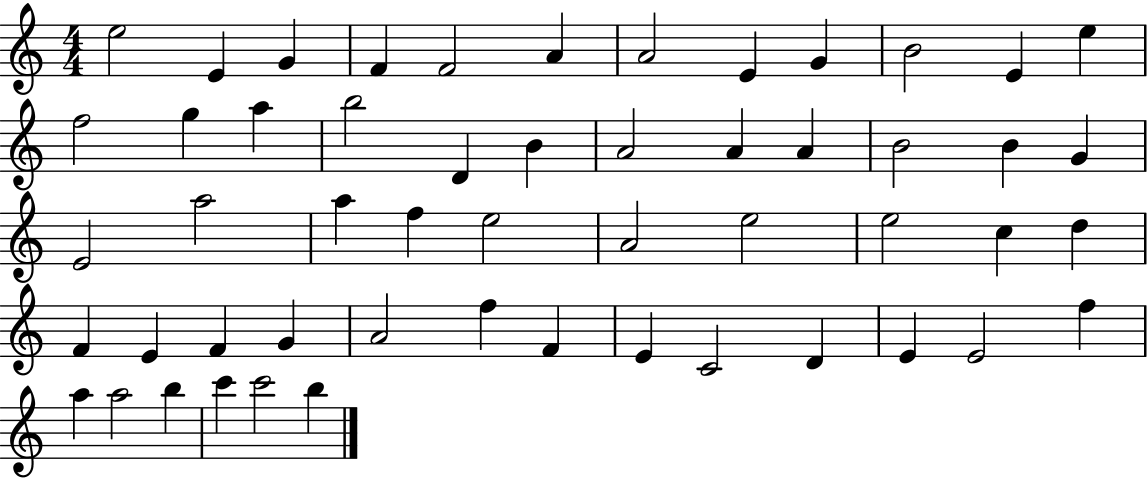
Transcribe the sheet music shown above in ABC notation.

X:1
T:
M:4/4
L:1/8
K:C
e4 E2 G2 | F2 F4 A2 | A4 E2 G2 | B4 E2 e2 |
f4 g2 a2 | b4 D2 B2 | A4 A2 A2 | B4 B2 G2 |
E4 a4 | a2 f2 e4 | A4 e4 | e4 c2 d2 |
F2 E2 F2 G2 | A4 f2 F2 | E2 C4 D2 | E2 E4 f2 |
a2 a4 b2 | c'2 c'4 b2 |]